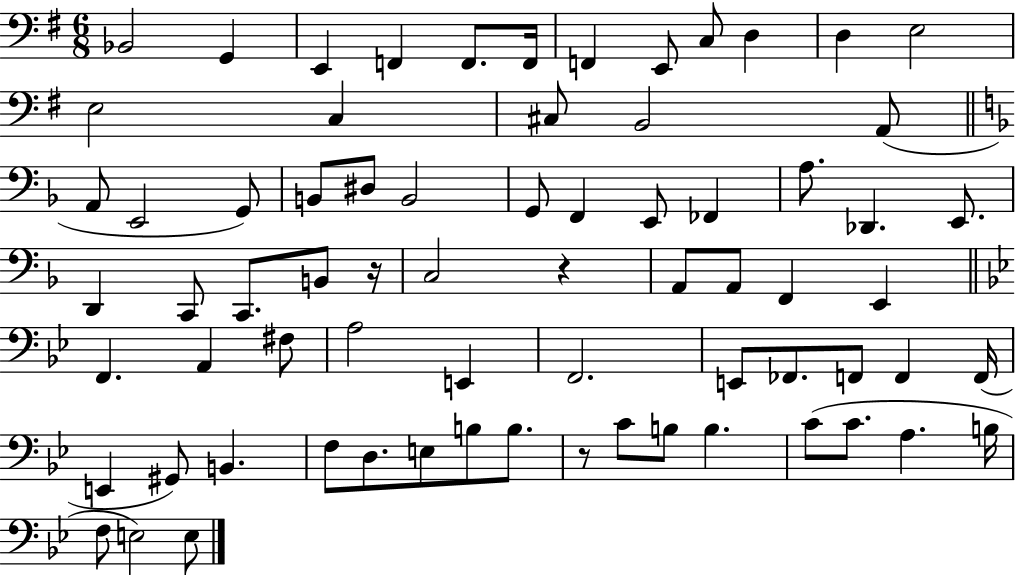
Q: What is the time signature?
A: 6/8